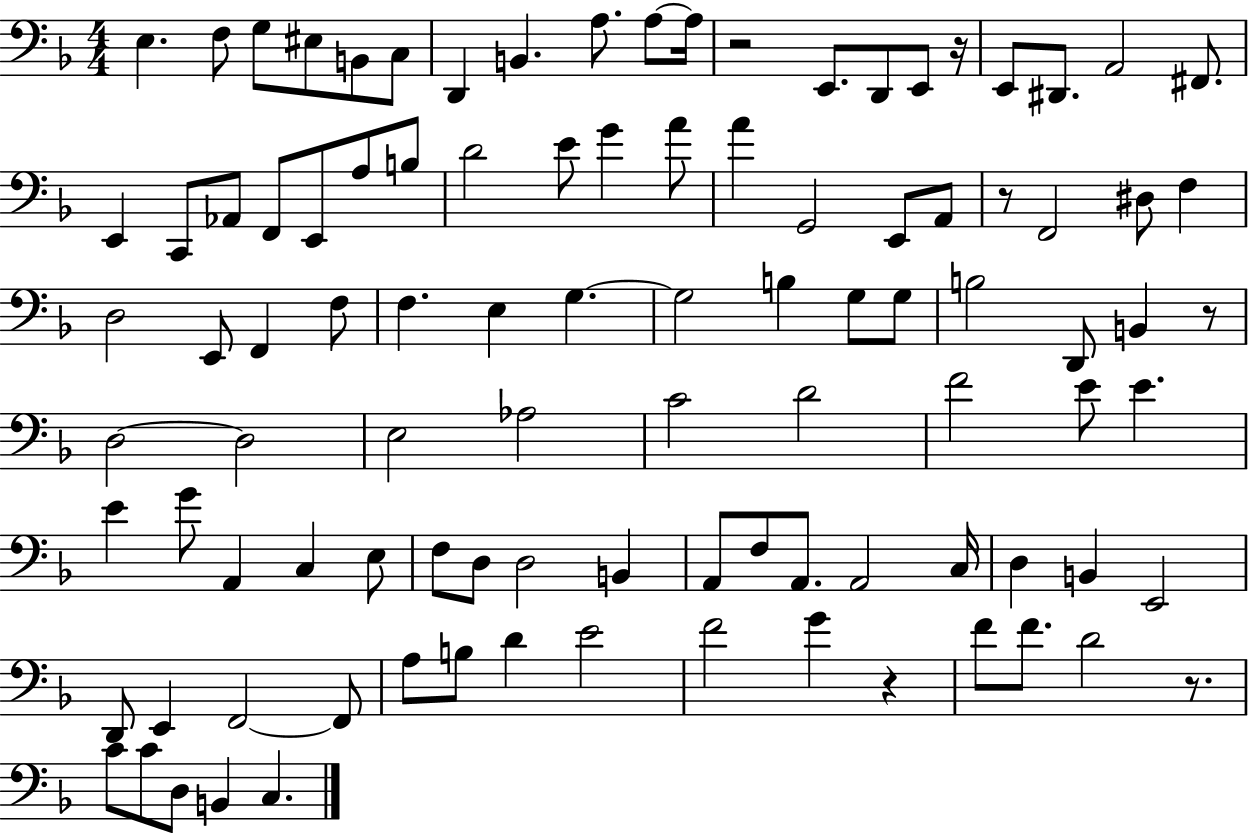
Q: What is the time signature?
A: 4/4